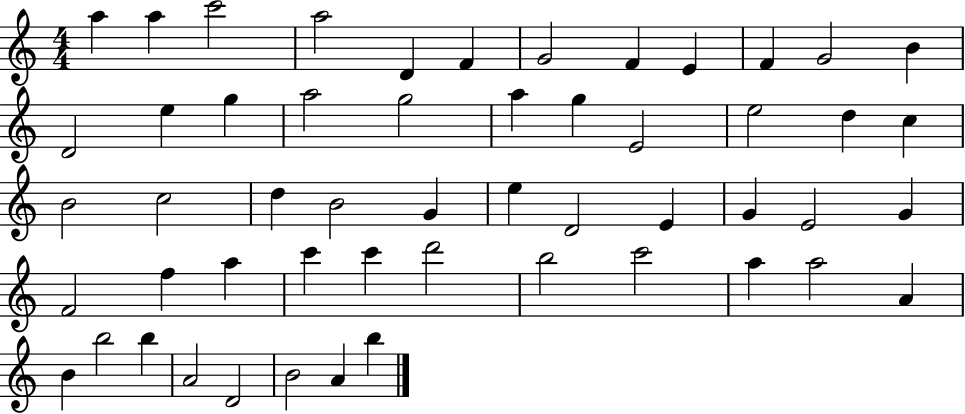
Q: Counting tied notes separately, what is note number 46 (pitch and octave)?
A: B4